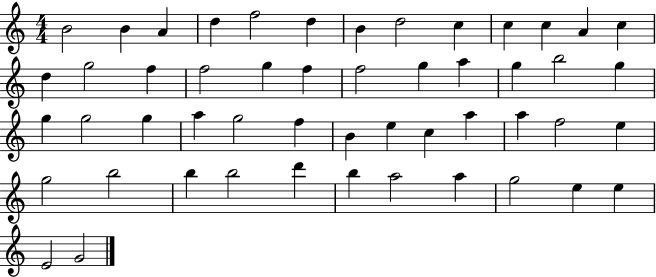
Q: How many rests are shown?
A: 0